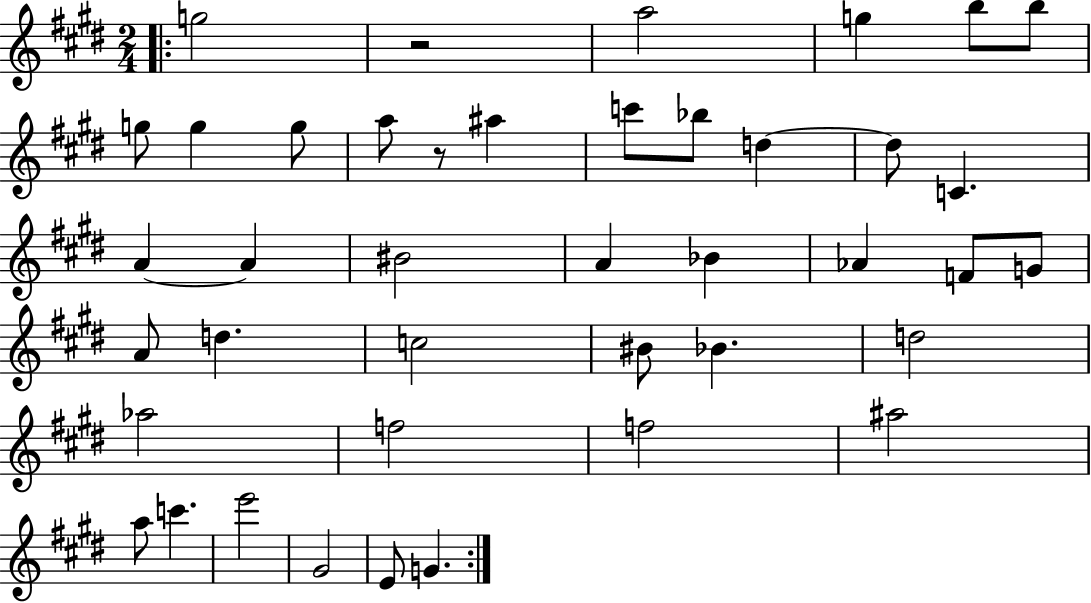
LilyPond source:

{
  \clef treble
  \numericTimeSignature
  \time 2/4
  \key e \major
  \repeat volta 2 { \bar ".|:" g''2 | r2 | a''2 | g''4 b''8 b''8 | \break g''8 g''4 g''8 | a''8 r8 ais''4 | c'''8 bes''8 d''4~ | d''8 c'4. | \break a'4~ a'4 | bis'2 | a'4 bes'4 | aes'4 f'8 g'8 | \break a'8 d''4. | c''2 | bis'8 bes'4. | d''2 | \break aes''2 | f''2 | f''2 | ais''2 | \break a''8 c'''4. | e'''2 | gis'2 | e'8 g'4. | \break }
}